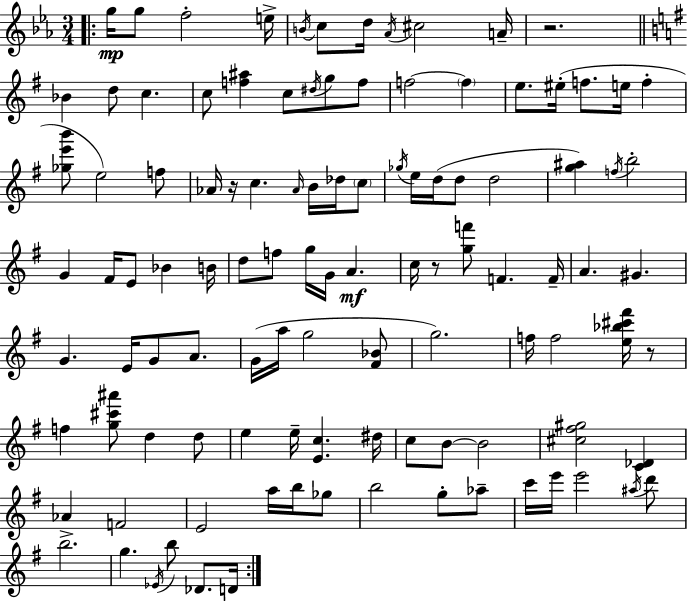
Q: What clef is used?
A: treble